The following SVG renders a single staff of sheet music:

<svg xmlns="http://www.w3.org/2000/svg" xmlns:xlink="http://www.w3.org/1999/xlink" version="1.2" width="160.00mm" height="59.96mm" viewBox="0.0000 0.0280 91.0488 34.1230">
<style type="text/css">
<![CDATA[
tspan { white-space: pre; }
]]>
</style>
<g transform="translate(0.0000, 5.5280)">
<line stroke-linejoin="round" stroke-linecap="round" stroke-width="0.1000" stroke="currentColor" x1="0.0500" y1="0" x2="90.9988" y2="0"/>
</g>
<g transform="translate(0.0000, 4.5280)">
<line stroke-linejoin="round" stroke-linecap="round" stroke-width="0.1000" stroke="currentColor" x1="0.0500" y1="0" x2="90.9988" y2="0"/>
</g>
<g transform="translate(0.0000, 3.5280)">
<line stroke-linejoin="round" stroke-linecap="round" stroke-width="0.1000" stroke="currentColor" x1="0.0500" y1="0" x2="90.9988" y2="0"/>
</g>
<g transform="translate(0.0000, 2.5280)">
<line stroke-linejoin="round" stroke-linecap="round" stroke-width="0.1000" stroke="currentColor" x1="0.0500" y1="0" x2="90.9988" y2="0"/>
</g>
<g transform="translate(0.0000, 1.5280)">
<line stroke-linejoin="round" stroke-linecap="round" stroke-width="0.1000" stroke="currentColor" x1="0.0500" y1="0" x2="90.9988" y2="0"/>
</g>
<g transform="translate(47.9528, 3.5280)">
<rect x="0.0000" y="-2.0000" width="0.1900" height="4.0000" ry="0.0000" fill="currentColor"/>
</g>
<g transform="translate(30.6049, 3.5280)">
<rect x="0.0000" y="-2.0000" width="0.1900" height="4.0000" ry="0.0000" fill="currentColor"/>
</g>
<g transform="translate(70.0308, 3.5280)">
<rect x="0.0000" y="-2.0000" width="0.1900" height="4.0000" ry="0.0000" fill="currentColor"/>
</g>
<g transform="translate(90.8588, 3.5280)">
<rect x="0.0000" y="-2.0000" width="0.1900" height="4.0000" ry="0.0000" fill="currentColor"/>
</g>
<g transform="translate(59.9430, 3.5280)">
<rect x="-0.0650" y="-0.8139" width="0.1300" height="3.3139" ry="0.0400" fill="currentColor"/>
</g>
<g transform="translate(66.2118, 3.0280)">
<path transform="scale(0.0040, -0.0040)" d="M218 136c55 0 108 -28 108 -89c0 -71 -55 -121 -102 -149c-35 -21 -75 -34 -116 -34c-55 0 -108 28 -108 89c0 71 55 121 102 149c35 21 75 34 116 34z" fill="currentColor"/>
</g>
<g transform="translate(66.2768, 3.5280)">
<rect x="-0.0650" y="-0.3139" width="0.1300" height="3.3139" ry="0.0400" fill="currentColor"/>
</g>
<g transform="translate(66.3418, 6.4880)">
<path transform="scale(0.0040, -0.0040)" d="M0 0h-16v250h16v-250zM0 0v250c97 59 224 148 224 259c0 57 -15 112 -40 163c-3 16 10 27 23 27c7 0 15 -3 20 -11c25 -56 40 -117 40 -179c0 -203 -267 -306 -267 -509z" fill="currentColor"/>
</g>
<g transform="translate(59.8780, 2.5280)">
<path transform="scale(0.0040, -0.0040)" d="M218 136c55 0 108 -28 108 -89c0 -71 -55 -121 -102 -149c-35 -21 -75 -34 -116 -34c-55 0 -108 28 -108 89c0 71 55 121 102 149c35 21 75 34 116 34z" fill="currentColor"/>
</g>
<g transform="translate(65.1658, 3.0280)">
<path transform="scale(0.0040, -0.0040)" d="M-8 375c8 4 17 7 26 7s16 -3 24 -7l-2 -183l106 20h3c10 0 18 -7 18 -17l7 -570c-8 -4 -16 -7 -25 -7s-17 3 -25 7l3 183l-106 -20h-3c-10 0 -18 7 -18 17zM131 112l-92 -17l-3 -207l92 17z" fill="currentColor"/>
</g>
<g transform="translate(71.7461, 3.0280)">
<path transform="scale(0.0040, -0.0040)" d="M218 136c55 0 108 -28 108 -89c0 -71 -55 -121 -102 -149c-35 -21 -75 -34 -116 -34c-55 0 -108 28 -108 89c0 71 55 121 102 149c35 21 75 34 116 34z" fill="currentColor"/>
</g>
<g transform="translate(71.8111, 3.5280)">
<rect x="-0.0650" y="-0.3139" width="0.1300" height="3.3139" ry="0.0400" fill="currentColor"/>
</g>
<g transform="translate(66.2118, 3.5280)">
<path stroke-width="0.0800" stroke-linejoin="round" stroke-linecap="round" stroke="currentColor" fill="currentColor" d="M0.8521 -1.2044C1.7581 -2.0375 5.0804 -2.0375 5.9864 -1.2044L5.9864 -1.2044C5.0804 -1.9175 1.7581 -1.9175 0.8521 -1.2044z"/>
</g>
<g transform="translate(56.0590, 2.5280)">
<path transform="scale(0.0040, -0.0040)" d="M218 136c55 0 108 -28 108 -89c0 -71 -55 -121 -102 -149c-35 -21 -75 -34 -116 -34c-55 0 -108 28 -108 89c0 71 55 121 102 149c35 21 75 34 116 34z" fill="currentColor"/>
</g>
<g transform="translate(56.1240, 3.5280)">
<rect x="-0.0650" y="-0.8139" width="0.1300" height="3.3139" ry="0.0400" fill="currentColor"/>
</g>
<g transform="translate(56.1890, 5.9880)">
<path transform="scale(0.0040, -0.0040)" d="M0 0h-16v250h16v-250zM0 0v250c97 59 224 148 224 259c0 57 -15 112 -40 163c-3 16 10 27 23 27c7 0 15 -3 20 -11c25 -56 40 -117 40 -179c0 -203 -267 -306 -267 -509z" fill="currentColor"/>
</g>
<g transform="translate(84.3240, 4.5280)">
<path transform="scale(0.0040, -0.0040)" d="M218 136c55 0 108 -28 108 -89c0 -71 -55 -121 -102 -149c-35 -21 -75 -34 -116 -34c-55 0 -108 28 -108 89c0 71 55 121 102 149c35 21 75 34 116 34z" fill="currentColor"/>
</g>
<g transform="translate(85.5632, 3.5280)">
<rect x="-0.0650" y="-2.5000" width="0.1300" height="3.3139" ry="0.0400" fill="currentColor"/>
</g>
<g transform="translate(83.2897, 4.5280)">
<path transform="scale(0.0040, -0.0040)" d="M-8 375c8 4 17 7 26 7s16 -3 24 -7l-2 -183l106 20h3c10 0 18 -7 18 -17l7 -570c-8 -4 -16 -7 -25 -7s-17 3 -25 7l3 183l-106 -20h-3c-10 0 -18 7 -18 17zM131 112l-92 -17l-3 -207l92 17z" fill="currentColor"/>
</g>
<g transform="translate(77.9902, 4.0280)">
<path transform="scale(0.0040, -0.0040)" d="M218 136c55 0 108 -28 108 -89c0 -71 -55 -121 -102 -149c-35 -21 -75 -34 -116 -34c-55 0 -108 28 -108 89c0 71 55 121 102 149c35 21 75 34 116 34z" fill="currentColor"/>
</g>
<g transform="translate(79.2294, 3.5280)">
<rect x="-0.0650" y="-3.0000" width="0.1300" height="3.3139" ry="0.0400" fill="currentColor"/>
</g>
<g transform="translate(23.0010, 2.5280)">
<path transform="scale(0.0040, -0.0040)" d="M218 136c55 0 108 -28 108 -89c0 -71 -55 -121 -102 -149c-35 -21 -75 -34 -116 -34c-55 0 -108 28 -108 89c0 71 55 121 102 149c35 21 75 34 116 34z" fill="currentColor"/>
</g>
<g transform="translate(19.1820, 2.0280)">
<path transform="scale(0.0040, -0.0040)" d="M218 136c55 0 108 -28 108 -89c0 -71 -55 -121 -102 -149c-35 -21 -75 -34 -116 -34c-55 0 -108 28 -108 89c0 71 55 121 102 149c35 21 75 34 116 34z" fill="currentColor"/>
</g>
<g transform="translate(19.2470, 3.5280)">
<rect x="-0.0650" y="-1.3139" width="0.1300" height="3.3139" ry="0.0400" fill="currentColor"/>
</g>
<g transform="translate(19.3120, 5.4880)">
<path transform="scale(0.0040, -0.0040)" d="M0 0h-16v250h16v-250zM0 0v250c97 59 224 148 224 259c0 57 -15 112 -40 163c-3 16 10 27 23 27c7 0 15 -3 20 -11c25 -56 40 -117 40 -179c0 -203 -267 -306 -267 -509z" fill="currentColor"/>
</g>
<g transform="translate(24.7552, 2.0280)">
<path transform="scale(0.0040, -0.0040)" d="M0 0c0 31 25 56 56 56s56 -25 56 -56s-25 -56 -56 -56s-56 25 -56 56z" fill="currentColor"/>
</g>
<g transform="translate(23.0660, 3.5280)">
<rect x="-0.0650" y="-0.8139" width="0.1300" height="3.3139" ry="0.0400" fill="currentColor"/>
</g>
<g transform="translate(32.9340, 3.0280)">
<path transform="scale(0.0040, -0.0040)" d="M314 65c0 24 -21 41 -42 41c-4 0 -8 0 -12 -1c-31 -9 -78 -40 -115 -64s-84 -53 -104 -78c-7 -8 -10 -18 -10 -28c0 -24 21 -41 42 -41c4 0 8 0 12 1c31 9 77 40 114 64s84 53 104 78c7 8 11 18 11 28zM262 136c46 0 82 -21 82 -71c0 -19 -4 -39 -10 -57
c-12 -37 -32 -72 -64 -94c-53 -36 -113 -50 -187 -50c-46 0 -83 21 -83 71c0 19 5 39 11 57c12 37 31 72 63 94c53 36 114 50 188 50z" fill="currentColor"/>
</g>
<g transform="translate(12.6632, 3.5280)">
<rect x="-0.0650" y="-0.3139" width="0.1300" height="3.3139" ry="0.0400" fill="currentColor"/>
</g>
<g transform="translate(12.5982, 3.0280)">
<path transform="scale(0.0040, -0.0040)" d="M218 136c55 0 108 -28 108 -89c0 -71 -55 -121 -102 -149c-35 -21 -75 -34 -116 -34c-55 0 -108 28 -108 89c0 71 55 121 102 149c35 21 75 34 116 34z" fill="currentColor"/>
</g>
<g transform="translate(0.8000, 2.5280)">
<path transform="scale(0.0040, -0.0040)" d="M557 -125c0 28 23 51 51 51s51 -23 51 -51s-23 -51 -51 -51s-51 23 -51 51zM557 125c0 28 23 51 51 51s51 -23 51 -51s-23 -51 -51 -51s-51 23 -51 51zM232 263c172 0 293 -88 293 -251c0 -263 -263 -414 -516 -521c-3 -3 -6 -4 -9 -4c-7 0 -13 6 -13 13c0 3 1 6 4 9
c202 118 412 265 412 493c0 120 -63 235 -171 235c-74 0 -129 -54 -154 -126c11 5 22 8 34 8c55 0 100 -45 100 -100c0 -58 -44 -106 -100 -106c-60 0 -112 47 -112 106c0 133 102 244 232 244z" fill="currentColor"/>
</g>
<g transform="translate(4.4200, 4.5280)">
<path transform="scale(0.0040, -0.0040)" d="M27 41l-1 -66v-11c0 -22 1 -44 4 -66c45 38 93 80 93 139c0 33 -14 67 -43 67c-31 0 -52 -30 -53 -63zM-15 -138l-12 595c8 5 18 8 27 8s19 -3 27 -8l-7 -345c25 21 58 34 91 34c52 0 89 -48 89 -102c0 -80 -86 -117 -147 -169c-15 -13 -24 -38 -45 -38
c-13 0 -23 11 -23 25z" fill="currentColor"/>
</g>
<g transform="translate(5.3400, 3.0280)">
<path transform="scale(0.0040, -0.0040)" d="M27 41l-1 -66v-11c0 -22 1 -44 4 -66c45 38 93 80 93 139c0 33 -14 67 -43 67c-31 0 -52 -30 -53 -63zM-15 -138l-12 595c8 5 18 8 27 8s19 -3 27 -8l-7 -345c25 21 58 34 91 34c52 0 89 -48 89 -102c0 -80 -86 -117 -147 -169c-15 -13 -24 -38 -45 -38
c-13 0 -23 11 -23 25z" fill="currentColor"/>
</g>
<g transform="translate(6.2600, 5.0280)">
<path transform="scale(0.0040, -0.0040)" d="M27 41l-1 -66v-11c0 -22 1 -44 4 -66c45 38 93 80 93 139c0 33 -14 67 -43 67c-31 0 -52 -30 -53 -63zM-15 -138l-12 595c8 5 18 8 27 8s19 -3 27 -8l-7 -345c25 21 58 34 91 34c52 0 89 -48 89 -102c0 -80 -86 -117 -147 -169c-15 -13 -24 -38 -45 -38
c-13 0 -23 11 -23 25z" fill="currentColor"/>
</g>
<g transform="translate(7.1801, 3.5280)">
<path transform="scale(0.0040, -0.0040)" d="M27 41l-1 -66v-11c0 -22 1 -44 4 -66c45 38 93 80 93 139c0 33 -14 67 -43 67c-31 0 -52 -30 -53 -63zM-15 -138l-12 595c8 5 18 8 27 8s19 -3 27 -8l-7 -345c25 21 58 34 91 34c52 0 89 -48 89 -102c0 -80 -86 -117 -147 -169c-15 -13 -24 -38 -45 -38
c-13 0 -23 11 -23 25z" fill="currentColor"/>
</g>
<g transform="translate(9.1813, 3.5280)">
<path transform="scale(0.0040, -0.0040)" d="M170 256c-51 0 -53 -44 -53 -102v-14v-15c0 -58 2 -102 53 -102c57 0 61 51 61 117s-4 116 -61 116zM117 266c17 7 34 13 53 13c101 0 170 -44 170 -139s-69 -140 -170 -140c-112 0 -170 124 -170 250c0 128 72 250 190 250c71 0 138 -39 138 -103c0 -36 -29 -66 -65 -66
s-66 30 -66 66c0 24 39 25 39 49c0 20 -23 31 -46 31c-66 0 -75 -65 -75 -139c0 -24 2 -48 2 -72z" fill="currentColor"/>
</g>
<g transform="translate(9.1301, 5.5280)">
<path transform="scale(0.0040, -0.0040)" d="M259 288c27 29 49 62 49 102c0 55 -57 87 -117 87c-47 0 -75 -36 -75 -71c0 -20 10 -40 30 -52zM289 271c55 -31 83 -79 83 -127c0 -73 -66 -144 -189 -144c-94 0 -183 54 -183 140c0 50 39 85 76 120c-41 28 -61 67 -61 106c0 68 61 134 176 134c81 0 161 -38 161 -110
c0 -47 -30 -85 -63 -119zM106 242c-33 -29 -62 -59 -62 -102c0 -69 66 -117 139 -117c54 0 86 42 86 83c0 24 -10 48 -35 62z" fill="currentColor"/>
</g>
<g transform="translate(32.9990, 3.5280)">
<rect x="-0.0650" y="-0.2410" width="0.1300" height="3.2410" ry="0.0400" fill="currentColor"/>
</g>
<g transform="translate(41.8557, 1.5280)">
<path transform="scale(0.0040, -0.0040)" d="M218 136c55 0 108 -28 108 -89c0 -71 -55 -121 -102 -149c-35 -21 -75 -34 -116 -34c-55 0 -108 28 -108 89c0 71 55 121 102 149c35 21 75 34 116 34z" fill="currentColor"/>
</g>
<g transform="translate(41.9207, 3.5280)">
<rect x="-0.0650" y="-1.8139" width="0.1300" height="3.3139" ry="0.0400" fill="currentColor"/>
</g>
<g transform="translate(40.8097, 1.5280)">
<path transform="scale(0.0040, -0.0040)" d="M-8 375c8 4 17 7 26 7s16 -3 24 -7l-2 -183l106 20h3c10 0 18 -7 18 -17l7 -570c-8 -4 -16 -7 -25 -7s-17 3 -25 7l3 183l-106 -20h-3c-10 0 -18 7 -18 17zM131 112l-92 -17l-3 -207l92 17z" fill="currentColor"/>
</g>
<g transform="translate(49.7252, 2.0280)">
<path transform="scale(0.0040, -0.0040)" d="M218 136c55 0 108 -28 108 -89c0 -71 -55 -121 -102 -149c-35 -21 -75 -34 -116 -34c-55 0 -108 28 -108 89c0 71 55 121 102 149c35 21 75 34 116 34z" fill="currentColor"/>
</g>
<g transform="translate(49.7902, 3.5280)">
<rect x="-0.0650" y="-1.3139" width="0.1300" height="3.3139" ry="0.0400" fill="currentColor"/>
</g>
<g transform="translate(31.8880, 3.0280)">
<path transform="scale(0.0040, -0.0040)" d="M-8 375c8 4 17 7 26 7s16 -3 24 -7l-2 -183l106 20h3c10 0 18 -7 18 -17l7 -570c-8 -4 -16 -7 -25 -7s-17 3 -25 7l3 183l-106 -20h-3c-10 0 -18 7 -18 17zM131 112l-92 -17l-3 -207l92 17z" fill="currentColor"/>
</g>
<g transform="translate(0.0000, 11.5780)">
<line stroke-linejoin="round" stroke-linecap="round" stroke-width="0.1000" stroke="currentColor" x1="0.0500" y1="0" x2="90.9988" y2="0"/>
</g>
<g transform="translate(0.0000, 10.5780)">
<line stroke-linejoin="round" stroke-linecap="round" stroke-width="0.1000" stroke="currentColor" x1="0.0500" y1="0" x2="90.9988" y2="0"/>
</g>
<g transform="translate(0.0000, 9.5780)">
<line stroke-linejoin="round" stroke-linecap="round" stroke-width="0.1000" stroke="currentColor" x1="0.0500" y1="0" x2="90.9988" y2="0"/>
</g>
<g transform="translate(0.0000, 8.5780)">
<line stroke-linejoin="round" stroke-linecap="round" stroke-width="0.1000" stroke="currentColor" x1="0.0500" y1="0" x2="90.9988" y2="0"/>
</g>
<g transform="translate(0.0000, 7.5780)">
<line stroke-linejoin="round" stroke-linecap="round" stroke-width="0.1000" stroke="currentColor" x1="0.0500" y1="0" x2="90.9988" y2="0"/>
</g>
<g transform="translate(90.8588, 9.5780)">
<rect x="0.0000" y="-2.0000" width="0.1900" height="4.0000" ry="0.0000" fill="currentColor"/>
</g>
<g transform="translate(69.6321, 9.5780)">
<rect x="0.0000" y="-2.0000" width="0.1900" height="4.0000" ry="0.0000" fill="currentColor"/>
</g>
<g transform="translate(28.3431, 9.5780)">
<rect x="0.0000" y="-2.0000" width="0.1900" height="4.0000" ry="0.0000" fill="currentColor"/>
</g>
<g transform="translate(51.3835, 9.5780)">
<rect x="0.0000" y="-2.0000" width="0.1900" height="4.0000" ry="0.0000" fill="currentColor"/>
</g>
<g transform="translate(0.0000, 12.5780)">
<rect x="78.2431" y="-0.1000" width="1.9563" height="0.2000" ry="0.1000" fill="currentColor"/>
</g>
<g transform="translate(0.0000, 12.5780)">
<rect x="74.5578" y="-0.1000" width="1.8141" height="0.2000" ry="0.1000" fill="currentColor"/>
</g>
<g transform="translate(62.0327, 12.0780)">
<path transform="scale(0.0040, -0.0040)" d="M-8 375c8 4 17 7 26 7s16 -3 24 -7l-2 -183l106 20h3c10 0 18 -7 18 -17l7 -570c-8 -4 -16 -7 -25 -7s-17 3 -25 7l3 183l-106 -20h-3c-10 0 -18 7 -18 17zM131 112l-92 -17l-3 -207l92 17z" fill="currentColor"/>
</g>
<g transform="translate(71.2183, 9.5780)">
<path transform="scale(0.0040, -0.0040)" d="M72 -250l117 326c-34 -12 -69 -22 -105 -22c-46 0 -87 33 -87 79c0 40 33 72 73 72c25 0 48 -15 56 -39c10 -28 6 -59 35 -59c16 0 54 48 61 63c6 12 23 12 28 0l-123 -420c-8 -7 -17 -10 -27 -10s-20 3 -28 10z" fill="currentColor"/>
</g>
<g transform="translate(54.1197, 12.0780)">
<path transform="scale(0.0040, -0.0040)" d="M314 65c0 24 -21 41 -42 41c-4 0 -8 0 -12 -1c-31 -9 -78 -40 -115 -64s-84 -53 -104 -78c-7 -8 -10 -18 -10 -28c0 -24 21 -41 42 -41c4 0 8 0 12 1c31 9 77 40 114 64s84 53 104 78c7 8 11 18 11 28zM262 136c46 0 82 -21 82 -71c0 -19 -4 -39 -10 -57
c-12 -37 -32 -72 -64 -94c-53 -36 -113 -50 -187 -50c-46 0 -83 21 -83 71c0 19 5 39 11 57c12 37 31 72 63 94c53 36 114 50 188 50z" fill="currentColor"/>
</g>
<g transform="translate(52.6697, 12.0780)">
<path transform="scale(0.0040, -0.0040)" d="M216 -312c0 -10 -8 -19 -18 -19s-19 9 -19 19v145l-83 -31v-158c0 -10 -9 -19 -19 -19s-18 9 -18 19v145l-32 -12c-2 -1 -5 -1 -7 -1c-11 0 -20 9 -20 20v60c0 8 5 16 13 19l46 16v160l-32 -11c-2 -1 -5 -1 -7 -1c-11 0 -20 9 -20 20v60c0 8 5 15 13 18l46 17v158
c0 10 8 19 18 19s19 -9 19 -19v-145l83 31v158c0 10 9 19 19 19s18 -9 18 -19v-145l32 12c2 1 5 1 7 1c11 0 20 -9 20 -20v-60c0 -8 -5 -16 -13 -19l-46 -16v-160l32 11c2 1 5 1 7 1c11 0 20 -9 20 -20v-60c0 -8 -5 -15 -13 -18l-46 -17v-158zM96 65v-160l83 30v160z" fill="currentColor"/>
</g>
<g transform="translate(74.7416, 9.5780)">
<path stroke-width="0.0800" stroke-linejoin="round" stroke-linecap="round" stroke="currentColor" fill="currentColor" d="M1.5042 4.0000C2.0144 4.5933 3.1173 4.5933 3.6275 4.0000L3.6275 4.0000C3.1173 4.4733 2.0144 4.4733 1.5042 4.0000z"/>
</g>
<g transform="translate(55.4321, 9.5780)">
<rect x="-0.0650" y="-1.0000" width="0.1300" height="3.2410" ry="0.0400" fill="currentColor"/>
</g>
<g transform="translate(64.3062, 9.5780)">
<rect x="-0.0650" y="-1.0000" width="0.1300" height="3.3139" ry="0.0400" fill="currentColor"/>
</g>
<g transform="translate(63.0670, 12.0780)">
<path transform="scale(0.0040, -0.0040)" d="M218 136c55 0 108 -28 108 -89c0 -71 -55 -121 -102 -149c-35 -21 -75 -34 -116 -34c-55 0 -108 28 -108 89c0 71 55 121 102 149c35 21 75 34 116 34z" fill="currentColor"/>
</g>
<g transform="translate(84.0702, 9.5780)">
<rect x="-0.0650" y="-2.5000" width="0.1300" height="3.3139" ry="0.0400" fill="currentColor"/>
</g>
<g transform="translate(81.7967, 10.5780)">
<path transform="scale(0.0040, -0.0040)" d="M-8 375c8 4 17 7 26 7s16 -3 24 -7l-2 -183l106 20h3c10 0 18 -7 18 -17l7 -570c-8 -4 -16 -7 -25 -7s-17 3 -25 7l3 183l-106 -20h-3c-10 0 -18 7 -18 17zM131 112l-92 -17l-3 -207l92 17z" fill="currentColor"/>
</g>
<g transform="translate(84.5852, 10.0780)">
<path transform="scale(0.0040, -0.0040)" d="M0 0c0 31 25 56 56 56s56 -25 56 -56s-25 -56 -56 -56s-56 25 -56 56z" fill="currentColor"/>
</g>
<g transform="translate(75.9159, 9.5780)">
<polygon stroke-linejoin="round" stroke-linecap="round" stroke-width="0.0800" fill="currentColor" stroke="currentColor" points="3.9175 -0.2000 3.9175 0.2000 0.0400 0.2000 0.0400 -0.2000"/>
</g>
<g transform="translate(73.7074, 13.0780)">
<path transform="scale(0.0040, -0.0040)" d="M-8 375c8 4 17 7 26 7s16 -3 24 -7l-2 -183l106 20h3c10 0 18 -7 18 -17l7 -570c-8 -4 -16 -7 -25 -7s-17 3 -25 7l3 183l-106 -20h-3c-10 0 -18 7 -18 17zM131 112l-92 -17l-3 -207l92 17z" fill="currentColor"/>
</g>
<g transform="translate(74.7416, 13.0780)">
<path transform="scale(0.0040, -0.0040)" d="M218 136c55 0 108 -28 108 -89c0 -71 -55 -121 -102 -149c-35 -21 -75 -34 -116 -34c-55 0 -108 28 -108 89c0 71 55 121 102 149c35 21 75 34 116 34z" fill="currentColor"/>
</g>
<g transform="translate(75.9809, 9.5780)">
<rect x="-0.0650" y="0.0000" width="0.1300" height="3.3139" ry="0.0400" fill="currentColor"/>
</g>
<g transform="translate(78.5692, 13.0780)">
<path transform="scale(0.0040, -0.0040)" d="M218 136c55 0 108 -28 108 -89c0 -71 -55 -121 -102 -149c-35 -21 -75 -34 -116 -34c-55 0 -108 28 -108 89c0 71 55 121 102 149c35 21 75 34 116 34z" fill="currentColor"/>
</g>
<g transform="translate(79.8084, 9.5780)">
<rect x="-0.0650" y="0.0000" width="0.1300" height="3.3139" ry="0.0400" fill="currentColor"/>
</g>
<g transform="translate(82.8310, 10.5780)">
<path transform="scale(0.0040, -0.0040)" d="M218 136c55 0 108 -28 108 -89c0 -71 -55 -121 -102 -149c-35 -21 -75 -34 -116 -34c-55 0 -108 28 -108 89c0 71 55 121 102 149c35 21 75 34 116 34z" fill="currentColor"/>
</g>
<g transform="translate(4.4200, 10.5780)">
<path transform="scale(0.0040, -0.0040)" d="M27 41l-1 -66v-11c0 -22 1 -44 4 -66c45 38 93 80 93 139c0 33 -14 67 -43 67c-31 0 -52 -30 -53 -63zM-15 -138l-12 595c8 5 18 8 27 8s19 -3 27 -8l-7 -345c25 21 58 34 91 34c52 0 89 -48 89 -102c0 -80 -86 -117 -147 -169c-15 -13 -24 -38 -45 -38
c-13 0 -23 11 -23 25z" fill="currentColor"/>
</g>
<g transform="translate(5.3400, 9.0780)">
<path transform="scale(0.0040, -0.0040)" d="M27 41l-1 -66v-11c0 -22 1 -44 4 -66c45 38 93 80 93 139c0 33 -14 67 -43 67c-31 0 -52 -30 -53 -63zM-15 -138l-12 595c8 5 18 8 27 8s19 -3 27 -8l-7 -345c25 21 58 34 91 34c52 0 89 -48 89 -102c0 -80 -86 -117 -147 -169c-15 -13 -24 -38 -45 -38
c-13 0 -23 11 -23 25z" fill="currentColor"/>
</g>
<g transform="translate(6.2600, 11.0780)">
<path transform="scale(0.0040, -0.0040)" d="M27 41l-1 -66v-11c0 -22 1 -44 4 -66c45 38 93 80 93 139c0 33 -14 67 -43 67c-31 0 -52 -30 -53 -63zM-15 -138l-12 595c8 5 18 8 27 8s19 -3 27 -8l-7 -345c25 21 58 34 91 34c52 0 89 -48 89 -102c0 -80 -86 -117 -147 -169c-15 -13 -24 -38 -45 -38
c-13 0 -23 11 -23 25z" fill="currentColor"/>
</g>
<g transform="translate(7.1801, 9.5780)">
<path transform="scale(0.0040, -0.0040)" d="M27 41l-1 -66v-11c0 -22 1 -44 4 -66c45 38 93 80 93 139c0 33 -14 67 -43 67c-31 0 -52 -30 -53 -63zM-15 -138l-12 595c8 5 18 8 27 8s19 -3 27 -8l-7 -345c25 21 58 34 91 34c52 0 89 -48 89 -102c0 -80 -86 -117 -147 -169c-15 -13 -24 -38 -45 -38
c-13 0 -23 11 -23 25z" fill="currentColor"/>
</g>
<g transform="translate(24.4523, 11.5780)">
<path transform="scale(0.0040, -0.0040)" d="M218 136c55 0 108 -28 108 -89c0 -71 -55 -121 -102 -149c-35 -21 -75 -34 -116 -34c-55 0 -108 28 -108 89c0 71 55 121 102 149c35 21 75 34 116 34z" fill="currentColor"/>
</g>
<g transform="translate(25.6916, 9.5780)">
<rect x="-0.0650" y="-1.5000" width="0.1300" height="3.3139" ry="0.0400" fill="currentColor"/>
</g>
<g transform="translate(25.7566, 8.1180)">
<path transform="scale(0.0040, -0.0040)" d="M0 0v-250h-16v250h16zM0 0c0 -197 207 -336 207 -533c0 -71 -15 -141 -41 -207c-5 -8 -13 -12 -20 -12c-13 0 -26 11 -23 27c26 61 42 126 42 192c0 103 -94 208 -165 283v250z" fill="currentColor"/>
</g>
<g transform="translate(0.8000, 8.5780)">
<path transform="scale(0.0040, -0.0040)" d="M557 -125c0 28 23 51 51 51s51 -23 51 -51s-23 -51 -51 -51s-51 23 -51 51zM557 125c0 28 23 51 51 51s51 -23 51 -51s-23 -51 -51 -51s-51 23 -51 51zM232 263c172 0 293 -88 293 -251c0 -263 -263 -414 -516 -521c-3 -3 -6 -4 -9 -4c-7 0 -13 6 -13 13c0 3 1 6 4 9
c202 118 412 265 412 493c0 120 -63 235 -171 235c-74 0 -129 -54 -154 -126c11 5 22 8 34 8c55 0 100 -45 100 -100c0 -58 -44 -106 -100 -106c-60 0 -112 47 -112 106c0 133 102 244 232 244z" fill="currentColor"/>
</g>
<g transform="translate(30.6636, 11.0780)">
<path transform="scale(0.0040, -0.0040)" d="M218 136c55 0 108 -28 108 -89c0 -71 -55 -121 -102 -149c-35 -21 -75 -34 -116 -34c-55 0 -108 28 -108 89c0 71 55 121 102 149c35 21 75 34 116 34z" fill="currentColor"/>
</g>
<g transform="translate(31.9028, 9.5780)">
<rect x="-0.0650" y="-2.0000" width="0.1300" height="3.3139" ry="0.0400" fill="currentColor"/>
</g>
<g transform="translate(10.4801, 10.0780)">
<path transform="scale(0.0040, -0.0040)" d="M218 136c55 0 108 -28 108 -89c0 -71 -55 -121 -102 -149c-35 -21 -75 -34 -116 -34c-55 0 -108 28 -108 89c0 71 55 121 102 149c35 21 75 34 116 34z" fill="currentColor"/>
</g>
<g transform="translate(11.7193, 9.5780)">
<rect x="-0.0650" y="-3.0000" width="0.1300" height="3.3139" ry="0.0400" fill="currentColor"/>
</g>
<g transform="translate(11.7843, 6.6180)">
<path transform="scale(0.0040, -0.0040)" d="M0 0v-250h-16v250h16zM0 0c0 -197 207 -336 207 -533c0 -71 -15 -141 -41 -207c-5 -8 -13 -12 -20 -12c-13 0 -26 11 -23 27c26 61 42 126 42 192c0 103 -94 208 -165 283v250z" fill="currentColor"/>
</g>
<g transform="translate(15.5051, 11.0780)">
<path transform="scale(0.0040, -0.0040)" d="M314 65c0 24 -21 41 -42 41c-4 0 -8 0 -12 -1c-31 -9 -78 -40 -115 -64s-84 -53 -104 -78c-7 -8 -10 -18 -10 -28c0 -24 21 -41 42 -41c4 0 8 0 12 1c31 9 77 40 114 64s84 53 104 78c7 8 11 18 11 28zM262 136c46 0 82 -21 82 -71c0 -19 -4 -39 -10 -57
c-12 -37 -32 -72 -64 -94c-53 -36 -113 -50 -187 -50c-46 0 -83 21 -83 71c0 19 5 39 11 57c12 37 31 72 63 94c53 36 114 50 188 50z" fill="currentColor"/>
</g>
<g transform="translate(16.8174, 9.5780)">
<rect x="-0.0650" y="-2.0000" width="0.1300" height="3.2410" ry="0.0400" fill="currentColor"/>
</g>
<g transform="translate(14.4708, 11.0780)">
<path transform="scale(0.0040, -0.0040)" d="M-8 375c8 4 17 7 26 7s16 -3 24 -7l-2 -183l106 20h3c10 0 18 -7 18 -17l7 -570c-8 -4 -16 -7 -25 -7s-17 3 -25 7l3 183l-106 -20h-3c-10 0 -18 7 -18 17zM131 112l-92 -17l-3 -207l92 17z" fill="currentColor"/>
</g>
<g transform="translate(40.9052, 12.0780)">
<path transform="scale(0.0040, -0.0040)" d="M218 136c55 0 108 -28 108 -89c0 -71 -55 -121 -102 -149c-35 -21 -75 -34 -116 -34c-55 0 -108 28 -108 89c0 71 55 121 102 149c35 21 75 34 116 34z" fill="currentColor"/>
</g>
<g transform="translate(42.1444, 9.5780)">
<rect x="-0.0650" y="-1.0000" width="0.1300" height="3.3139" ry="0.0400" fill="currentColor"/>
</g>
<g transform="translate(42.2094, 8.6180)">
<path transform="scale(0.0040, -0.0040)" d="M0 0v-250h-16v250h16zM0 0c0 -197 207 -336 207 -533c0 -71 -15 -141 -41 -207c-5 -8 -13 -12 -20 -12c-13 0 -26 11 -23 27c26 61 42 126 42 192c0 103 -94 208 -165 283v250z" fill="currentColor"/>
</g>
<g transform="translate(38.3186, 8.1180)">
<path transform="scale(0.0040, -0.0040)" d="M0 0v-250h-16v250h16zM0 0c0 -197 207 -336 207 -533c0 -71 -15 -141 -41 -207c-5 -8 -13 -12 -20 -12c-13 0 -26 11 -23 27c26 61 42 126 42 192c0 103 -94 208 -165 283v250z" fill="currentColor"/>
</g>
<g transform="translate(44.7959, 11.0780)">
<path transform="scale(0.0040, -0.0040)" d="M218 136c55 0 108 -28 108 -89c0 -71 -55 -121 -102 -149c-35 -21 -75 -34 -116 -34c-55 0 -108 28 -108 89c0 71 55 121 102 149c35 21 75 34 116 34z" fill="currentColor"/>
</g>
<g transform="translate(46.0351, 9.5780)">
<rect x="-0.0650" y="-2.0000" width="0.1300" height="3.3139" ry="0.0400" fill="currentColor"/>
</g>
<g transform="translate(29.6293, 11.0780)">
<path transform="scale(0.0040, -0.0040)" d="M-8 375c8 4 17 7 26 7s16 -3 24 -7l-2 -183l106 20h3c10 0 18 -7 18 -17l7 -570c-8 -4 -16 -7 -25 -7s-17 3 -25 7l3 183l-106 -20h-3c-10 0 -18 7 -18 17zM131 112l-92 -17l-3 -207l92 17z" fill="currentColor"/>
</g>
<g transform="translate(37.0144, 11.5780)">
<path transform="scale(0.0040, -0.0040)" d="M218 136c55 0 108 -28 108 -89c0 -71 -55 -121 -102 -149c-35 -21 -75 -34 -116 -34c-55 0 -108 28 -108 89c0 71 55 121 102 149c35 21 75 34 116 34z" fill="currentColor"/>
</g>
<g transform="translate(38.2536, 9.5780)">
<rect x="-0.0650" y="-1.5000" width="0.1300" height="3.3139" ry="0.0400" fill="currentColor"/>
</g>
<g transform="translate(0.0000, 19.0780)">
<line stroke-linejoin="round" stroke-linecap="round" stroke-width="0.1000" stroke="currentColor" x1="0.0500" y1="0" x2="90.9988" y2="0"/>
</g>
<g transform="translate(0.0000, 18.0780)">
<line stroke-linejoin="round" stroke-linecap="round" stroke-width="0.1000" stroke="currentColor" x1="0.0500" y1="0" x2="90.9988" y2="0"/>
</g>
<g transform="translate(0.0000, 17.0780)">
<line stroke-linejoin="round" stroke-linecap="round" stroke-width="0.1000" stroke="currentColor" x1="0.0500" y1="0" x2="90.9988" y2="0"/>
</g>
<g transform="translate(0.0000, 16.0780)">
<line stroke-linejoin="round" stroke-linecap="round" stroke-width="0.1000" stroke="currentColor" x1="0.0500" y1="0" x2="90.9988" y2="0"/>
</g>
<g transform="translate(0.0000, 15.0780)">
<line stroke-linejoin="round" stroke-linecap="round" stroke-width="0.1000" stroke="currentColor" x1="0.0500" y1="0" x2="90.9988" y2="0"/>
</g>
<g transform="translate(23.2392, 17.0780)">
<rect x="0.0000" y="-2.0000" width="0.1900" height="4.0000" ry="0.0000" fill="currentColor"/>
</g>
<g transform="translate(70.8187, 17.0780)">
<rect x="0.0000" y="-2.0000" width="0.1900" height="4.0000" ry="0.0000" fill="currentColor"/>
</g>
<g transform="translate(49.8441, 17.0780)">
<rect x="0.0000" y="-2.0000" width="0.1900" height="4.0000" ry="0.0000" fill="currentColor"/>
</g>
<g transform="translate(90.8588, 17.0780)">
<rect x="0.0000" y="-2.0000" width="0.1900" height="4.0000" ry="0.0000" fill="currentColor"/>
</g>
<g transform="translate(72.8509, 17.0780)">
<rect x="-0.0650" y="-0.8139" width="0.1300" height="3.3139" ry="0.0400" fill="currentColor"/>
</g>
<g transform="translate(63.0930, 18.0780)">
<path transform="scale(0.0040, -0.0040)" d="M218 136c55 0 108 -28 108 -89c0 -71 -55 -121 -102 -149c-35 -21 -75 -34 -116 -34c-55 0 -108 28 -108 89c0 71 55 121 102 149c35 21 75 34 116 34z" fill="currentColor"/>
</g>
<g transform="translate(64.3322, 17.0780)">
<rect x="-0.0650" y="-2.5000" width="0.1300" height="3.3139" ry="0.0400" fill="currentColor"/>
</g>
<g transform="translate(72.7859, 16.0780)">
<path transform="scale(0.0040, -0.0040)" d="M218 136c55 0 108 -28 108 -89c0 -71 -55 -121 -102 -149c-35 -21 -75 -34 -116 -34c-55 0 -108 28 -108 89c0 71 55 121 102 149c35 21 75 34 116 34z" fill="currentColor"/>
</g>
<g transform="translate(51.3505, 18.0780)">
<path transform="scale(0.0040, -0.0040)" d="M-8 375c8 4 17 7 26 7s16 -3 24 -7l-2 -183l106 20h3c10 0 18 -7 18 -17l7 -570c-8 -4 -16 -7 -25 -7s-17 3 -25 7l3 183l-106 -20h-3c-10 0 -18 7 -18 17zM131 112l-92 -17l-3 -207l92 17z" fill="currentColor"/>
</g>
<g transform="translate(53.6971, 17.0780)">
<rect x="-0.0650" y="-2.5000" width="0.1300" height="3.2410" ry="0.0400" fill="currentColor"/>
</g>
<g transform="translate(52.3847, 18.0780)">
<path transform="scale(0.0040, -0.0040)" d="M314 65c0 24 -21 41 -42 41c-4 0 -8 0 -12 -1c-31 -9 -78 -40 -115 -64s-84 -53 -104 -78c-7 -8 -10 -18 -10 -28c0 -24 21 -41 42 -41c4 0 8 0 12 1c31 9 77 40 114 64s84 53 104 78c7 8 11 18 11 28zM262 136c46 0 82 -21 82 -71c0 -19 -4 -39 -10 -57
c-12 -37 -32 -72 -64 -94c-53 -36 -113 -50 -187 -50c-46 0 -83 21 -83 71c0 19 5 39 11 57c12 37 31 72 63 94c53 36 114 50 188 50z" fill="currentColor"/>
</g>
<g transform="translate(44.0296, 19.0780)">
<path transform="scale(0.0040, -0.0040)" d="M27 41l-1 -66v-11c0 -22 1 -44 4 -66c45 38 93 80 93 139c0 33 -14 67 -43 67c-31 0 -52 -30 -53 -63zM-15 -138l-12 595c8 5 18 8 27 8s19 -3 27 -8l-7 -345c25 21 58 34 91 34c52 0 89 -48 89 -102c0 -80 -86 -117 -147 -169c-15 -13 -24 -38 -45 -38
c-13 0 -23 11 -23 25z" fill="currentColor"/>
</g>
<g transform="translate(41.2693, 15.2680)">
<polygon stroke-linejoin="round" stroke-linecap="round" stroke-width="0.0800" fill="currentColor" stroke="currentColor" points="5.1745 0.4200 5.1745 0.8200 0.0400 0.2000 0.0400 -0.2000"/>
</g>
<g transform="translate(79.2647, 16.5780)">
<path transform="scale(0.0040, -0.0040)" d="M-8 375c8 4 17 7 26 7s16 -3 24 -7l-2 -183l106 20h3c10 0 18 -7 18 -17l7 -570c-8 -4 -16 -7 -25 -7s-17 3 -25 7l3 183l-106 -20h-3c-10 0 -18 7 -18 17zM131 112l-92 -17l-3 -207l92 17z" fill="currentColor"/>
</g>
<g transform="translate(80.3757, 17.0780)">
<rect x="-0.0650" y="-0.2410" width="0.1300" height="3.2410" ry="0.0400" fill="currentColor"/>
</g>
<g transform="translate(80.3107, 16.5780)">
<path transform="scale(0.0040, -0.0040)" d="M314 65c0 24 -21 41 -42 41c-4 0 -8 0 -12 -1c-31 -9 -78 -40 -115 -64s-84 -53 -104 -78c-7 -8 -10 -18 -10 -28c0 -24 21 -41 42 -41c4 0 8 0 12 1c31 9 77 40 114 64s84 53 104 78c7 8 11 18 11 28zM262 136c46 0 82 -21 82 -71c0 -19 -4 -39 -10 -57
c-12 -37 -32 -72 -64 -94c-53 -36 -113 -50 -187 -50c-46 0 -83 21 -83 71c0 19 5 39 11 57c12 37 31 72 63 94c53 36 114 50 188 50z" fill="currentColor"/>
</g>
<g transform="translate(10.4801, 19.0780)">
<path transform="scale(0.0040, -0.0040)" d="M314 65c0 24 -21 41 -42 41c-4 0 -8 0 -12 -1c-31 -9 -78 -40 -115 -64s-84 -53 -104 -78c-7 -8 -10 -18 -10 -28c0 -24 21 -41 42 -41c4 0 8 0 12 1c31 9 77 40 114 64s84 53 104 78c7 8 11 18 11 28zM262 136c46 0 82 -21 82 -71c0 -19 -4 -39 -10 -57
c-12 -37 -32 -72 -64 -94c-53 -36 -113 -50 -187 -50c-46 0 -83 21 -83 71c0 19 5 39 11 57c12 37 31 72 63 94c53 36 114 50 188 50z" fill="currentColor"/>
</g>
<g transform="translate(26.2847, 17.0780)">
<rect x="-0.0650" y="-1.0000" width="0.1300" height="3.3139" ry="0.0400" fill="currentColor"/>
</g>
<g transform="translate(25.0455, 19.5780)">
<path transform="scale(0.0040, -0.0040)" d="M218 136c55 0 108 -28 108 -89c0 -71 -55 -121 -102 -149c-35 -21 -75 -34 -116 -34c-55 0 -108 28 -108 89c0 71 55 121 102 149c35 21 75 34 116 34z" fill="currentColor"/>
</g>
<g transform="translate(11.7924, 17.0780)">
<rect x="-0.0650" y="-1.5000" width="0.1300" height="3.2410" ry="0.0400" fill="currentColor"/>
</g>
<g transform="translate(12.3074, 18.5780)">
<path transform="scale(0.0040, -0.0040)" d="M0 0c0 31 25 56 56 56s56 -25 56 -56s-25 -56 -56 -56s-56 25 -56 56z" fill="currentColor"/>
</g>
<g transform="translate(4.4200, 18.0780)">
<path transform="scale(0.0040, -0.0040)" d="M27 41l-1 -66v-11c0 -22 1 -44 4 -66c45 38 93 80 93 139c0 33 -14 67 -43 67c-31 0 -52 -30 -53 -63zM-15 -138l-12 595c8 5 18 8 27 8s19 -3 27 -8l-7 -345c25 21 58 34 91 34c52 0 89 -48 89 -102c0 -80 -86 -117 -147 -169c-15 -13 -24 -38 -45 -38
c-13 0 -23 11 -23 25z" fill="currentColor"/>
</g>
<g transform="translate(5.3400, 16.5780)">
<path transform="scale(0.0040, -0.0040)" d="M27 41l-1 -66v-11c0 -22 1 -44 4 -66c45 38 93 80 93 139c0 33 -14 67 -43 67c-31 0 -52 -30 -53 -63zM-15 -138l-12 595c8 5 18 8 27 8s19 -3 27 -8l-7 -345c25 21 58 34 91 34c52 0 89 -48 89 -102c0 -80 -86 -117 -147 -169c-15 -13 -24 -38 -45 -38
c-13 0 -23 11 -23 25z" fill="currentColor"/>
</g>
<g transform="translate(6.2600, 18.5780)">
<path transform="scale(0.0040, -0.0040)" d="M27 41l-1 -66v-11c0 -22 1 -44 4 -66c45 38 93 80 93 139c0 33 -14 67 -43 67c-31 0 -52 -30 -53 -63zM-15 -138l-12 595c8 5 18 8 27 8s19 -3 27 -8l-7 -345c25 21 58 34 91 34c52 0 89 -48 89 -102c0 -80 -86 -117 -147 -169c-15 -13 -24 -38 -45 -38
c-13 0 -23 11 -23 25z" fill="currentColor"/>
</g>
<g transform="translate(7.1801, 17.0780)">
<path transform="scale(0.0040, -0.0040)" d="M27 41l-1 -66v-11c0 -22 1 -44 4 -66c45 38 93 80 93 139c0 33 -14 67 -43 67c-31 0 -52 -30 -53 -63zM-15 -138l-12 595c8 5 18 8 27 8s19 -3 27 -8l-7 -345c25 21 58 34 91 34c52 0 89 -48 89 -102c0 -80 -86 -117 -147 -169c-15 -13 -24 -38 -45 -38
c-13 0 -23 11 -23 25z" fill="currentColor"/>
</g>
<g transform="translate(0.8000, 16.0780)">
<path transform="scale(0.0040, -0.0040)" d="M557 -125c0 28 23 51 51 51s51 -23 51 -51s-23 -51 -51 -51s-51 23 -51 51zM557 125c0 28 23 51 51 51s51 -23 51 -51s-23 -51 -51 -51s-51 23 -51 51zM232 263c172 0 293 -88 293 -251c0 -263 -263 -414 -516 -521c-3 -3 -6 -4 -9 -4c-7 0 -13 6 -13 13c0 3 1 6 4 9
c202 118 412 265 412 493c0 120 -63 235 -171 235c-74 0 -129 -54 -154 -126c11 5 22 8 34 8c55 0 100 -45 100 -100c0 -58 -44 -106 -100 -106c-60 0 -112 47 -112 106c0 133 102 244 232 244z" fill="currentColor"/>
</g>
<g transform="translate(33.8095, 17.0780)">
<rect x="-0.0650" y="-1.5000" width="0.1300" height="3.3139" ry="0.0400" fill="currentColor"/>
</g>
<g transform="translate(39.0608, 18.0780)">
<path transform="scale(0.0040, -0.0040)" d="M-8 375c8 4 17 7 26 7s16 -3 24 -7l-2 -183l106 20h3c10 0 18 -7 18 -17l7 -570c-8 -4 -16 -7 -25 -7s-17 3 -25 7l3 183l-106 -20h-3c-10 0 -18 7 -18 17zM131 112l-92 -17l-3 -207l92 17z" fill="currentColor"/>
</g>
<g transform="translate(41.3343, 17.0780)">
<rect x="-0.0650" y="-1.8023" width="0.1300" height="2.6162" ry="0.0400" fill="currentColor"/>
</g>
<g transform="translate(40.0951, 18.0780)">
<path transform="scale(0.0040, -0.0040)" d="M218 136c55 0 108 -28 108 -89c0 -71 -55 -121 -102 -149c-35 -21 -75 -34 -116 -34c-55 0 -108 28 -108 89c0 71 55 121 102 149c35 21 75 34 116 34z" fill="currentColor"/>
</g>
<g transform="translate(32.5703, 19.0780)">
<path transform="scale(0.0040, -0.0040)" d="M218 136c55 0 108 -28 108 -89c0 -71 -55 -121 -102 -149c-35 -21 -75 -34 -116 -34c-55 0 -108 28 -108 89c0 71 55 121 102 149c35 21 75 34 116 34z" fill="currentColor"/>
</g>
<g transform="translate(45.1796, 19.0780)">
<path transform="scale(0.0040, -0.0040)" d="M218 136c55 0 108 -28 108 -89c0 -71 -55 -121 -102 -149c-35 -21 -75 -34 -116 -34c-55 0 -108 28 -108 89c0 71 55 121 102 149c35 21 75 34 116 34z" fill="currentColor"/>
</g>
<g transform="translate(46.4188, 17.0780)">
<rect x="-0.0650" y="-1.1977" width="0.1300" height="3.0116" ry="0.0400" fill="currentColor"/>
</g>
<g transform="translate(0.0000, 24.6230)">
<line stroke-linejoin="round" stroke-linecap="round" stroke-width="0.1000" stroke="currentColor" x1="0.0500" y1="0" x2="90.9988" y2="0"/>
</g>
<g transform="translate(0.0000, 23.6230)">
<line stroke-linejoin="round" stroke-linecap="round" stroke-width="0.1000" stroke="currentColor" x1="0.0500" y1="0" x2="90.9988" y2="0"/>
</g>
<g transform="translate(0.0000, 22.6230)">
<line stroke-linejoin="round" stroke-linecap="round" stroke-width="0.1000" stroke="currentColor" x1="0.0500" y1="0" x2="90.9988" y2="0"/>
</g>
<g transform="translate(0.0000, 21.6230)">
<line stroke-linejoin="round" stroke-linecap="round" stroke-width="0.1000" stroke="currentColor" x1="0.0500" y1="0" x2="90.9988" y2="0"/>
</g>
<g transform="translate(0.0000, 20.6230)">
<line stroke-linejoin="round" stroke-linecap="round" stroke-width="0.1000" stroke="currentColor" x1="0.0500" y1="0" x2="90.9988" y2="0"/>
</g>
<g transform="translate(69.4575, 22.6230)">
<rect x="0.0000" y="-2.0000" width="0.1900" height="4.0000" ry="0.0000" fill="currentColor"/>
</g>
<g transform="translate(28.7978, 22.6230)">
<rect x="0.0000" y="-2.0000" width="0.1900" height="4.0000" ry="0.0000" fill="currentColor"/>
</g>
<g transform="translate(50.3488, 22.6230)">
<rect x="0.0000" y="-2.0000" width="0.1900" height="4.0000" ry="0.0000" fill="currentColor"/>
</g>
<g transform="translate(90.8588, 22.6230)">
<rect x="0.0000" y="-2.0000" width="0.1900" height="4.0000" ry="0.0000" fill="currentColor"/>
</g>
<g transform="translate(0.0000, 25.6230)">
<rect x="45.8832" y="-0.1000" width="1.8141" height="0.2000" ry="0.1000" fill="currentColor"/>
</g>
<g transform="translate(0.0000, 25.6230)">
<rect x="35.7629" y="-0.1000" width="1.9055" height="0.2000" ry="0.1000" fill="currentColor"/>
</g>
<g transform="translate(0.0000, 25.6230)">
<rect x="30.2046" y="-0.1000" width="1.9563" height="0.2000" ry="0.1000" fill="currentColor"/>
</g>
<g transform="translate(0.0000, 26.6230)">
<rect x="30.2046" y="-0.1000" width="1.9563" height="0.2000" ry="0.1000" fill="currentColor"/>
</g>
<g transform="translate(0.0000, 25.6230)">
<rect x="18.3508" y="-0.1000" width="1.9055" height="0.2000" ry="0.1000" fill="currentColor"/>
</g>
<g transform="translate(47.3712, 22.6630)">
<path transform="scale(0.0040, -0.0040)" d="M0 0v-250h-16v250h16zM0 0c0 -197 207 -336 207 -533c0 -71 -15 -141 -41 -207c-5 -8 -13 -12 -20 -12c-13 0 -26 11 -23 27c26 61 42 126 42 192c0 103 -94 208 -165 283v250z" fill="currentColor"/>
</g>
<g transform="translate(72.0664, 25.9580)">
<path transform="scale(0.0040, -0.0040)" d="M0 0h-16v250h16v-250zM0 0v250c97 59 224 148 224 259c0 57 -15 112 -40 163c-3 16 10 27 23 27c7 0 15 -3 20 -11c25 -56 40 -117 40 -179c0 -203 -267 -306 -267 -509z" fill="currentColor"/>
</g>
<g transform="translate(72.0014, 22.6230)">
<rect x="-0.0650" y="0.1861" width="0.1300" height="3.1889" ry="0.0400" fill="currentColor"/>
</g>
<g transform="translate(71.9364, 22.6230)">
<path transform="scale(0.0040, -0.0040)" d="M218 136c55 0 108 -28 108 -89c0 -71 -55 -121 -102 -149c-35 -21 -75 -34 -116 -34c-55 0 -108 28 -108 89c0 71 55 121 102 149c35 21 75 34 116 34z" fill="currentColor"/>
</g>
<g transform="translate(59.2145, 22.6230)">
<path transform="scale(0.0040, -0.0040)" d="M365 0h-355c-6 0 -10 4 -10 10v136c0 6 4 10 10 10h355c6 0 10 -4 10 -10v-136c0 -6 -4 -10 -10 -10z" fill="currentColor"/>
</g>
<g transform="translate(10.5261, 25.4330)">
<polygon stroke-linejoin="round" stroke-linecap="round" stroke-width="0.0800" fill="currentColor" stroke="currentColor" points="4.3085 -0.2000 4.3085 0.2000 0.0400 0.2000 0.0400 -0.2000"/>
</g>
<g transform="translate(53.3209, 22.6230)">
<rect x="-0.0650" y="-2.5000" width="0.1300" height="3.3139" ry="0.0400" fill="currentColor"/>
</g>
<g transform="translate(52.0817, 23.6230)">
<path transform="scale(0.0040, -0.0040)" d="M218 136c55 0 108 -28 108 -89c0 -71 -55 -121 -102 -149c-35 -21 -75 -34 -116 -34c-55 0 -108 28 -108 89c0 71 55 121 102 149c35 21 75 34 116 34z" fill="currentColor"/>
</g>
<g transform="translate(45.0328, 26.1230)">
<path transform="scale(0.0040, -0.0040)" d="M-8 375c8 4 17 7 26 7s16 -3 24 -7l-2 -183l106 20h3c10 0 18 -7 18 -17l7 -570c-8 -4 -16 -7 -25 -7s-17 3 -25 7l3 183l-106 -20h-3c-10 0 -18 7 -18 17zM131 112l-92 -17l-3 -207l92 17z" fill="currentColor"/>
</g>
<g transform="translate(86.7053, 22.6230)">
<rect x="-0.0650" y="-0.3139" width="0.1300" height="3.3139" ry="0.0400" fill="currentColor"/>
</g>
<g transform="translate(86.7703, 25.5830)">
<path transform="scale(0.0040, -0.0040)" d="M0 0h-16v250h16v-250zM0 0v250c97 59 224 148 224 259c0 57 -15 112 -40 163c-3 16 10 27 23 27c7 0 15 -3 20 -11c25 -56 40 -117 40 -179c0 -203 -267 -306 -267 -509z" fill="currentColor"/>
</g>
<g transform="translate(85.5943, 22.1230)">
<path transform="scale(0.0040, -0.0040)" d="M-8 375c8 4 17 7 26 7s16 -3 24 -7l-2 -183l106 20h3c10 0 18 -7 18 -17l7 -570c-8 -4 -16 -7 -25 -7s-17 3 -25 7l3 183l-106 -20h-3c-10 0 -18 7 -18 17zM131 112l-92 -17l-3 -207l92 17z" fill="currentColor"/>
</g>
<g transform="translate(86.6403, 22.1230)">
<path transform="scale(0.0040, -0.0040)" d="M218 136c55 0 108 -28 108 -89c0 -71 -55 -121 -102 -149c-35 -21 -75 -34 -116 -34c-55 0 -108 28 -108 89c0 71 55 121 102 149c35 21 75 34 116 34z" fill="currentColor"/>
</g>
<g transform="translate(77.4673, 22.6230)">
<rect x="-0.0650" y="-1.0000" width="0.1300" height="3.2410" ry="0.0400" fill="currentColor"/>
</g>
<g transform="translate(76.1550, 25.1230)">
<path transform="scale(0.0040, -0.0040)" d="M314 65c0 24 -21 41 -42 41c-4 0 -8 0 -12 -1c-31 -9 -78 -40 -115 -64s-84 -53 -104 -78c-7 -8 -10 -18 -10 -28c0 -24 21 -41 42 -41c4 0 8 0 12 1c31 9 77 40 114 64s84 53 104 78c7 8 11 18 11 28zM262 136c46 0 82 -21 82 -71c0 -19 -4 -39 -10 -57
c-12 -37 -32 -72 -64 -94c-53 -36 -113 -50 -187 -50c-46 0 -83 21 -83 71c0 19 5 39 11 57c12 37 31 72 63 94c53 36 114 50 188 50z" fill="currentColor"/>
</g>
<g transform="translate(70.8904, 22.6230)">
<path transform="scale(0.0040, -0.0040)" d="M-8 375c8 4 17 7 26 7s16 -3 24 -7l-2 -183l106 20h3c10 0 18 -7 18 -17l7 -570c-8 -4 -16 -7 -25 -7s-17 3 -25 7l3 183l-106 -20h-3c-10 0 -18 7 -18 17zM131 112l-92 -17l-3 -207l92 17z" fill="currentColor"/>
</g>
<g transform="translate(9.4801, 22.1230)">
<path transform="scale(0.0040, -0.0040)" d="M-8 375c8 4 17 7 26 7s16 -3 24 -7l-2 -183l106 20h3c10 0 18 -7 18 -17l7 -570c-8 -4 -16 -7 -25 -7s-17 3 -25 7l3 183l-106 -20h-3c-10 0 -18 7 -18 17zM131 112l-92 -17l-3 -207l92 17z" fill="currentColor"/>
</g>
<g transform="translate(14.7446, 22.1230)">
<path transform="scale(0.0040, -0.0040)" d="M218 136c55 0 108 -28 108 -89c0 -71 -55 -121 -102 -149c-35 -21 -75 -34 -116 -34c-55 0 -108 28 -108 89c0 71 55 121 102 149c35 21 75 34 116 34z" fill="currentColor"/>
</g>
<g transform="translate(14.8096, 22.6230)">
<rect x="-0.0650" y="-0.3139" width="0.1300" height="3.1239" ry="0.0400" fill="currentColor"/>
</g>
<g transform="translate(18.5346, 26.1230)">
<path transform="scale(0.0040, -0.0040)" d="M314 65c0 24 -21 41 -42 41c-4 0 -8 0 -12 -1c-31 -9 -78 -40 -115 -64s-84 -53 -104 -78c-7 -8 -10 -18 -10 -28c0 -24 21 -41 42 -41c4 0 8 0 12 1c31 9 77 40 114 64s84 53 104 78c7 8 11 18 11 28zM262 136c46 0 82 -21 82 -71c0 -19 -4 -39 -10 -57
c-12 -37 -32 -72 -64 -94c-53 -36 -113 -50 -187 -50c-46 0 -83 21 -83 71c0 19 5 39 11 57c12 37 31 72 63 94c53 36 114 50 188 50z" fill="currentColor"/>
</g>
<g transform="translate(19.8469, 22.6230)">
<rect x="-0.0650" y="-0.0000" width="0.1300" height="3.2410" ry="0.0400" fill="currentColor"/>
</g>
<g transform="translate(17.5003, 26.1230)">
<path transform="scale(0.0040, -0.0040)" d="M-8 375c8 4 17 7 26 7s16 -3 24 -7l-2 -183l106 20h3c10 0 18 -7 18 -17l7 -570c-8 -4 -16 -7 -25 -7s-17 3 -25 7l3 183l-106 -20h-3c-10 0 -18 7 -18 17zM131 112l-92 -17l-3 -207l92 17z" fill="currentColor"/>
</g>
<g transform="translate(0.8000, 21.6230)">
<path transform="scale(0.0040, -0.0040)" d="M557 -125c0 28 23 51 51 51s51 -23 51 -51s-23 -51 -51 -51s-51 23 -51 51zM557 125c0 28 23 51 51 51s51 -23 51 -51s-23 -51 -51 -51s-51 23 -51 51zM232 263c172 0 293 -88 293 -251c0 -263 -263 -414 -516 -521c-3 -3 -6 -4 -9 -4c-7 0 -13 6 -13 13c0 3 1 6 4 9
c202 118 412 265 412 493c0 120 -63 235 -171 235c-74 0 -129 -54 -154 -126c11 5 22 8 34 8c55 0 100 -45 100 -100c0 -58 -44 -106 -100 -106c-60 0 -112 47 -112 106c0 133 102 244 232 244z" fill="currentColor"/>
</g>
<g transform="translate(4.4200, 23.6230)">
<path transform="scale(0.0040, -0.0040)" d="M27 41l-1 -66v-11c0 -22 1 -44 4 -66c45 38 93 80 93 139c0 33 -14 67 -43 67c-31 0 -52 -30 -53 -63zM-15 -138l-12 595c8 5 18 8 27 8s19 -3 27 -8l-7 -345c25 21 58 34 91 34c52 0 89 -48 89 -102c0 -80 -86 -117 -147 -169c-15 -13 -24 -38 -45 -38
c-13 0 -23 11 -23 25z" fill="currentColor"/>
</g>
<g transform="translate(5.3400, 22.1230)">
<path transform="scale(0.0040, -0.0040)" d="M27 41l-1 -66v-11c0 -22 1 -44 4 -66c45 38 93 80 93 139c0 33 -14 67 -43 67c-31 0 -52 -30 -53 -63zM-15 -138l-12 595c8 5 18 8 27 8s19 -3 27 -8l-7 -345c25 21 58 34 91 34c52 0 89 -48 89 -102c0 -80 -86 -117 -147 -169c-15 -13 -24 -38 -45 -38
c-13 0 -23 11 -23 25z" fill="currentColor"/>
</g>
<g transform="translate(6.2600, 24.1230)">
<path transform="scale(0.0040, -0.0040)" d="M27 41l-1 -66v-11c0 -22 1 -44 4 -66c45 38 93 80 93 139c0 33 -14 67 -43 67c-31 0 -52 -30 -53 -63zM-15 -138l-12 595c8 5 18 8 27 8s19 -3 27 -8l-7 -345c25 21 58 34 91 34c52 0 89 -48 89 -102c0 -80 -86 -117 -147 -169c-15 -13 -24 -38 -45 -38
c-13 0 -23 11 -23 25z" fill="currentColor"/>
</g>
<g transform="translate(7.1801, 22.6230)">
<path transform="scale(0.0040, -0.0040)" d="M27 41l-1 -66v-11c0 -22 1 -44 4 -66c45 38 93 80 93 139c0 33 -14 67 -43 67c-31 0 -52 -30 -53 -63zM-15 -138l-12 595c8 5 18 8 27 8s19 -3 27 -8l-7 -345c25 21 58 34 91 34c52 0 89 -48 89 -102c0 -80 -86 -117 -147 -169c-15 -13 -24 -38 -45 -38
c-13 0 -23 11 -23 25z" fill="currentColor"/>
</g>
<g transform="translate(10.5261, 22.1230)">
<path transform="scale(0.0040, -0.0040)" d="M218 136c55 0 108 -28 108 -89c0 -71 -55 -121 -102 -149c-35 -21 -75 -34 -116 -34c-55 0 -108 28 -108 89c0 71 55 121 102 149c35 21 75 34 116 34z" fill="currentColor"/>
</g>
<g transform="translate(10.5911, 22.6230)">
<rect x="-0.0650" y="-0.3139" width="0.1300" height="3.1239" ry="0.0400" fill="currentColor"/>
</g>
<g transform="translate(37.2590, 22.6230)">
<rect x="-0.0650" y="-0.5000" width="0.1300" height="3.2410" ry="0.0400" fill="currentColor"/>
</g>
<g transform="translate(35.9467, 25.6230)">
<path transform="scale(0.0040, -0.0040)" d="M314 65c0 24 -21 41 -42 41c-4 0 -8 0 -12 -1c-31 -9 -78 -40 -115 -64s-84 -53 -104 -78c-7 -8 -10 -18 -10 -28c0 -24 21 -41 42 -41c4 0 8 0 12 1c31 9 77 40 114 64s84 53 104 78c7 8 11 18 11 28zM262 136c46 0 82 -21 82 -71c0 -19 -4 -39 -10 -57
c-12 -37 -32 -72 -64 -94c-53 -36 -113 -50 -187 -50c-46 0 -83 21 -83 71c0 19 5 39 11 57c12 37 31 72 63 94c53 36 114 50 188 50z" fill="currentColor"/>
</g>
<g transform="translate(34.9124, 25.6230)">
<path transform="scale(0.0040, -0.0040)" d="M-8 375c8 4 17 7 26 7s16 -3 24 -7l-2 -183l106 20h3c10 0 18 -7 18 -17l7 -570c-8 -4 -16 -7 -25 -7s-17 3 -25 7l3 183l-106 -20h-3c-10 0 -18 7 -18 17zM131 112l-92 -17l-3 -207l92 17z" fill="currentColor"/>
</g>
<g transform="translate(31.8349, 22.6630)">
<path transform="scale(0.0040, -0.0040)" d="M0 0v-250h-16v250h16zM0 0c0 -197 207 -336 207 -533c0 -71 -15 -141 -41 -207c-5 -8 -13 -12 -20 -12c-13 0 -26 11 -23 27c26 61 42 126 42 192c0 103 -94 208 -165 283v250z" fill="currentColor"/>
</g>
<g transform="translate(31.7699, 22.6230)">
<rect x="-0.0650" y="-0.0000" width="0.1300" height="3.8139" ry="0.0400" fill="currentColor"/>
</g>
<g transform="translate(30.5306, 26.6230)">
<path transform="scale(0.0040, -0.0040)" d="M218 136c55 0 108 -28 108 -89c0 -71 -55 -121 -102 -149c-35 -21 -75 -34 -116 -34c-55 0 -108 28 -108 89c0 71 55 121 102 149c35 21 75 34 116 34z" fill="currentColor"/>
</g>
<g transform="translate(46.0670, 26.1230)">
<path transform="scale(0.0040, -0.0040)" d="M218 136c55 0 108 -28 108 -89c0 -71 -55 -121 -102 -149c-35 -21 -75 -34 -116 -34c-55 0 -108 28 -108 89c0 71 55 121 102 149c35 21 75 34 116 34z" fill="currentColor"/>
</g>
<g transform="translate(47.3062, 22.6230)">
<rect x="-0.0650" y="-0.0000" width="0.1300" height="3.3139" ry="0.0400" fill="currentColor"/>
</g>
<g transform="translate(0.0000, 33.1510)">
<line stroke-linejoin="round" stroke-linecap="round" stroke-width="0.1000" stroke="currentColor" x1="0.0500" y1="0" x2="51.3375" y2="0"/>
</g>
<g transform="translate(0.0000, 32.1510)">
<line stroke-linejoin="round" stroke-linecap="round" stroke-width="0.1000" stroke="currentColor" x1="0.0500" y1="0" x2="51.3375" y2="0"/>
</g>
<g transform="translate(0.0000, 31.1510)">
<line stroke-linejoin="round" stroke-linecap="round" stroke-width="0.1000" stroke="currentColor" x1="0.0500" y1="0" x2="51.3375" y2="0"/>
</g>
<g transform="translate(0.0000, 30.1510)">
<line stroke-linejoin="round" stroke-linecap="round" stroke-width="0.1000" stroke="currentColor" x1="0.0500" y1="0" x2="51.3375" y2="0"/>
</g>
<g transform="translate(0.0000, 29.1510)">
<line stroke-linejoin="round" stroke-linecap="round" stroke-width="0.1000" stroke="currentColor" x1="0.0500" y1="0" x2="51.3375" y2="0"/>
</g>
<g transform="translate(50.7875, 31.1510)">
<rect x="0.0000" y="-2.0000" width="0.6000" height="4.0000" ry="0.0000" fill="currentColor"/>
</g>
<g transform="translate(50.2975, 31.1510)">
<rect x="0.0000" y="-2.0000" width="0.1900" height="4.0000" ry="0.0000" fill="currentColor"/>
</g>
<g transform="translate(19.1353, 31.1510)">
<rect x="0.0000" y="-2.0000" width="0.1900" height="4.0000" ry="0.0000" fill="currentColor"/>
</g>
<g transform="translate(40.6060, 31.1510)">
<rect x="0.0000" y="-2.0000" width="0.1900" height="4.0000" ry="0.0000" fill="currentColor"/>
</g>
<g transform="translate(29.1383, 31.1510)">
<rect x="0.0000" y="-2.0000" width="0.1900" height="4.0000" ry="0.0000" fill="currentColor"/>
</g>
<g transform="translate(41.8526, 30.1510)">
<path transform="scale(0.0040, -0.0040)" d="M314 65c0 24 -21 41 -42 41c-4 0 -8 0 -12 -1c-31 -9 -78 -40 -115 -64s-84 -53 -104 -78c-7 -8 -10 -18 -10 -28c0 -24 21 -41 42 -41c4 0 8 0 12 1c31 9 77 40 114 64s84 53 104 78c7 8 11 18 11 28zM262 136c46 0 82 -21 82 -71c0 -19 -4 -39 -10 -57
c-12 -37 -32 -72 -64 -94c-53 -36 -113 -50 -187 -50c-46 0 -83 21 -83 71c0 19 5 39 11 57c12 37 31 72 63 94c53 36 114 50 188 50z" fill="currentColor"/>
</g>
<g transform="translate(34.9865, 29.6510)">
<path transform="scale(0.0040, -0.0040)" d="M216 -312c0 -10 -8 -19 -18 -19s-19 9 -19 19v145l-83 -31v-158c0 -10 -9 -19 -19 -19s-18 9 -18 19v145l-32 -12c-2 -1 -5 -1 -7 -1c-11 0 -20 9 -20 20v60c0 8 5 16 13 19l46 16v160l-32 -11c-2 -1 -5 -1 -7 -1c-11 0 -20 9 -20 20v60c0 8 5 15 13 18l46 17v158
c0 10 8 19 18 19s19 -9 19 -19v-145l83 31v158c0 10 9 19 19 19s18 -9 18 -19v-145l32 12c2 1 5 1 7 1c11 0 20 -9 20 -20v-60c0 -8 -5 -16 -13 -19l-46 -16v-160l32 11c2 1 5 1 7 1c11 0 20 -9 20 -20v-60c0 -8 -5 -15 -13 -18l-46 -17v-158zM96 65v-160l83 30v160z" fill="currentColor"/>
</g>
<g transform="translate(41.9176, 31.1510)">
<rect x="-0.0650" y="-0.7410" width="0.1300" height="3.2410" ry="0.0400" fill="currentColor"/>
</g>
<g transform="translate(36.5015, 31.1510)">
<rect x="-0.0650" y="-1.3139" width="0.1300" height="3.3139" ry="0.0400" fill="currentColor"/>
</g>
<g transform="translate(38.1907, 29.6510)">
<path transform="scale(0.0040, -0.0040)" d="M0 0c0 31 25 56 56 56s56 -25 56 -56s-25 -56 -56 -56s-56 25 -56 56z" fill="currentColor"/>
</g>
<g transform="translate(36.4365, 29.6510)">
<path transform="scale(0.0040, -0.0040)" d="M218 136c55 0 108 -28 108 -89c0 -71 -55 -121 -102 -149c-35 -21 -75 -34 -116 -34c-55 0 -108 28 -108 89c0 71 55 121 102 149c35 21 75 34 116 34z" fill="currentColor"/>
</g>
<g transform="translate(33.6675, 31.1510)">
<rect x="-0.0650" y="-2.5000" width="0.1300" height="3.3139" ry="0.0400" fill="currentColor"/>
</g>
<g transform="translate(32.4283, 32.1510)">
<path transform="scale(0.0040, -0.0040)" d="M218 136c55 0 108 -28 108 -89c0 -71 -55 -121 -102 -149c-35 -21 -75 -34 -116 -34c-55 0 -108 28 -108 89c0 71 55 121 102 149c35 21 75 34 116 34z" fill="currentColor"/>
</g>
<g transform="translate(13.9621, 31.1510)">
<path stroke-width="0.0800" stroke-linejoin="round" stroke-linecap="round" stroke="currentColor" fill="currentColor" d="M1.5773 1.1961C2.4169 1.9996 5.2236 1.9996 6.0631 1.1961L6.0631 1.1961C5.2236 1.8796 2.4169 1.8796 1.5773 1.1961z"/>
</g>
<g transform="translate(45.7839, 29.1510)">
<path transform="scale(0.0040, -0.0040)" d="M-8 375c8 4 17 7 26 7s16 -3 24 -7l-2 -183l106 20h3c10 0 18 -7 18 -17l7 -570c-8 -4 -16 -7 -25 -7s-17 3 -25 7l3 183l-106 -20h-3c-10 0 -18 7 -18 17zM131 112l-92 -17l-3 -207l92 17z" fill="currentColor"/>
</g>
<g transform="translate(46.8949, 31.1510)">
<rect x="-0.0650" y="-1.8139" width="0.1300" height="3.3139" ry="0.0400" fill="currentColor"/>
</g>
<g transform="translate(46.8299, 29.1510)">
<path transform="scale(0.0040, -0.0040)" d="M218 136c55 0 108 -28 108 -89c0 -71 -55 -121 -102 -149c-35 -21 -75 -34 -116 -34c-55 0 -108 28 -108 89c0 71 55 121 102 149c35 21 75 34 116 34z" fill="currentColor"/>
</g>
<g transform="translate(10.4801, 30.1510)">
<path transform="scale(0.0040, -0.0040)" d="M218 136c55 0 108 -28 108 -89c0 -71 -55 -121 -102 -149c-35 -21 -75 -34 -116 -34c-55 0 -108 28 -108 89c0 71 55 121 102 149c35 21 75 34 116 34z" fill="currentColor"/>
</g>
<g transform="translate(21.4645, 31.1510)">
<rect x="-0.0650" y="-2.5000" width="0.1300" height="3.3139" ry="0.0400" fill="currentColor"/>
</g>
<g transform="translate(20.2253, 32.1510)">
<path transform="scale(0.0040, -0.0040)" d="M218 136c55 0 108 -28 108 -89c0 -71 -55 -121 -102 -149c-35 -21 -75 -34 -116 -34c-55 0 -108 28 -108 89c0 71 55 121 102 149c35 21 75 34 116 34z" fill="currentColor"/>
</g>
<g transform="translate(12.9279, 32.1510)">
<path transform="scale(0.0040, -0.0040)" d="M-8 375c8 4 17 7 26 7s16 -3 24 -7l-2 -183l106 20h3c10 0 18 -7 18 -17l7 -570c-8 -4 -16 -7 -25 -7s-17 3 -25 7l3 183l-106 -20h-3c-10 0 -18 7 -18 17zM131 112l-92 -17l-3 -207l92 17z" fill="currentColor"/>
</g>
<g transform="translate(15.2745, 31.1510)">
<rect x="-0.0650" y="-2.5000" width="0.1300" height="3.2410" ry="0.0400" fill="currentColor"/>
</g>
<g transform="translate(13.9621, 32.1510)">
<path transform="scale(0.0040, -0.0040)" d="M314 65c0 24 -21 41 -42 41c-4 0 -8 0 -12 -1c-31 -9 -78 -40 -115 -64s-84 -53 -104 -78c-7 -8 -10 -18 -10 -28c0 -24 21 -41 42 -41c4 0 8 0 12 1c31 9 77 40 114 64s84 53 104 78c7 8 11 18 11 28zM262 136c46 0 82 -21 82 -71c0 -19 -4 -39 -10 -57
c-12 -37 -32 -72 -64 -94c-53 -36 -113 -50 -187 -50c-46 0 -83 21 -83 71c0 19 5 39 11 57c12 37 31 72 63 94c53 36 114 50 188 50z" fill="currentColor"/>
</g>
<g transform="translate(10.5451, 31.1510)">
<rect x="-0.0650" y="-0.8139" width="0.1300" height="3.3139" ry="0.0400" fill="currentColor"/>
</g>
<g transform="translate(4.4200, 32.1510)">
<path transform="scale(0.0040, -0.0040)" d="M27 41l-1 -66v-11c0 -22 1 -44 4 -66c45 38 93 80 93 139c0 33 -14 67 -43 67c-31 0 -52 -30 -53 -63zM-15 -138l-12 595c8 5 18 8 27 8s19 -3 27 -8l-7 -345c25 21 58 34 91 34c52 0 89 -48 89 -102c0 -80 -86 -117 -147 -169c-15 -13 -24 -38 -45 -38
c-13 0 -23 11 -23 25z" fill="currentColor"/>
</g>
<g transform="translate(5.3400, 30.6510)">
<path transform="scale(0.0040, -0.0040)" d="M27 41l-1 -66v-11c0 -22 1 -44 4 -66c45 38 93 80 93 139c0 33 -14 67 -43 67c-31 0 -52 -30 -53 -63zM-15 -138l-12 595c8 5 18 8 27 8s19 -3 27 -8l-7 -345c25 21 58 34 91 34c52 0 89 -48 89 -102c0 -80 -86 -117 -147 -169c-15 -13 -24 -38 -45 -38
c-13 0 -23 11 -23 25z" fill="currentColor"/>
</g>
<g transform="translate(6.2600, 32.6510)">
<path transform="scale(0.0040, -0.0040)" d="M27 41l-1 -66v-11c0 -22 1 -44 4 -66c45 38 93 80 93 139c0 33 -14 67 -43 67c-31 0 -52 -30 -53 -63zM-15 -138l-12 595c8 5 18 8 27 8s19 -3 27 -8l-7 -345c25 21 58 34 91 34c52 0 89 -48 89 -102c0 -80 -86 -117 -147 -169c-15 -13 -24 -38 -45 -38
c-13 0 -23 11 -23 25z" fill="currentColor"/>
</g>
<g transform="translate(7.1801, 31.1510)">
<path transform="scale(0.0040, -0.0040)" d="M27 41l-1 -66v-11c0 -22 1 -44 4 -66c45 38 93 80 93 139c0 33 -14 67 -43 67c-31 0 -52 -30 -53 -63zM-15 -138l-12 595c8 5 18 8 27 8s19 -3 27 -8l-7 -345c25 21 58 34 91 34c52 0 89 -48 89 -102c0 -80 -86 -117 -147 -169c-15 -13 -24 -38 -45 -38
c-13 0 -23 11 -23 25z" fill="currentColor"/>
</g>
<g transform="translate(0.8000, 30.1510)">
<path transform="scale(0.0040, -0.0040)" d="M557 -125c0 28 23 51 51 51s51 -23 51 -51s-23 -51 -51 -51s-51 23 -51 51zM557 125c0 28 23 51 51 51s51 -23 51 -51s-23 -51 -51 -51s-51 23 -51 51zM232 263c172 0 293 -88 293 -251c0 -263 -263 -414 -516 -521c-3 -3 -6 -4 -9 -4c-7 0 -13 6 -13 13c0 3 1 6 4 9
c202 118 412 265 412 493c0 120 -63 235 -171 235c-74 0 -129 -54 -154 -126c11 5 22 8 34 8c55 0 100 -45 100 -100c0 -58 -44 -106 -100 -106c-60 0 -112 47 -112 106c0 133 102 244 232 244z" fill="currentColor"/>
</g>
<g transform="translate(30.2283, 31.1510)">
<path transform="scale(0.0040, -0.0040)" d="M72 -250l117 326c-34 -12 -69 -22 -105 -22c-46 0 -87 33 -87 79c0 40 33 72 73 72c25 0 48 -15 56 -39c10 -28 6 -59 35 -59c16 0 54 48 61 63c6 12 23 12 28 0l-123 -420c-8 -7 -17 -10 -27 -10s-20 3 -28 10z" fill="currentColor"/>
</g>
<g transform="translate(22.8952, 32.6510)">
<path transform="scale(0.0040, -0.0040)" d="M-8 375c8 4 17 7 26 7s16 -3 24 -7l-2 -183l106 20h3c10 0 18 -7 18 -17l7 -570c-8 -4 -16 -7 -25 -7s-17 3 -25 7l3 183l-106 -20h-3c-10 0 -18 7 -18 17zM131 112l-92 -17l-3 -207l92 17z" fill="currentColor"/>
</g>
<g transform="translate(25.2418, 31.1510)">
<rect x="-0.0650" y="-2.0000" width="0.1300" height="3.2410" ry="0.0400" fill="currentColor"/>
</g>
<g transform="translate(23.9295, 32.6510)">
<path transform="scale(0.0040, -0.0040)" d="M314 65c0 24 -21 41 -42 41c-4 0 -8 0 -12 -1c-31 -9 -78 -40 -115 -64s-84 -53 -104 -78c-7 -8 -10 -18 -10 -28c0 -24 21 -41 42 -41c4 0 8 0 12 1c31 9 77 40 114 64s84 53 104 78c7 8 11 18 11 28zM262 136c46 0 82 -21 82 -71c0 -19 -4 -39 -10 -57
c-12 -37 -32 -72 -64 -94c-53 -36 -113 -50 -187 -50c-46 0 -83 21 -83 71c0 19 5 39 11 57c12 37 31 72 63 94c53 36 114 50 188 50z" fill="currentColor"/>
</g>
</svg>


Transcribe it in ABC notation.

X:1
T:
M:6/8
L:1/8
K:Ab clef=bass
E,2 G, F,3 | =E,4 =A,2 | G,2 F, F,2 =E,- | =E,2 C,2 =B,,2 |
C, =A,,4 G,, | =A,,2 G,, F,, =A,,2 | ^F,,4 =F,,2 | z =D,,- =D,, =B,,3 |
G,,6 | F,,2 G,,2 =B,, _G,, | =B,,4 =B,,2 | F,2 =E,4 |
=E, =E, =D,,4 | C,, =E,,4 =D,, | B,,2 z4 | =D, F,,4 =E, |
F,2 =B,,4- | =B,,2 =A,,4 | z B,,2 ^G,3 | F,4 =A,2 |]